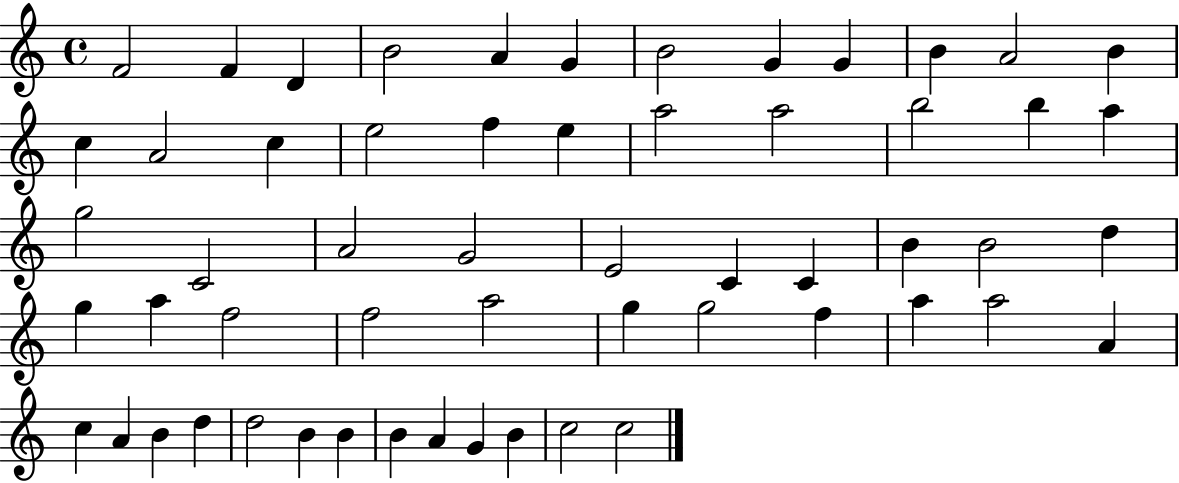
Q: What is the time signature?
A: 4/4